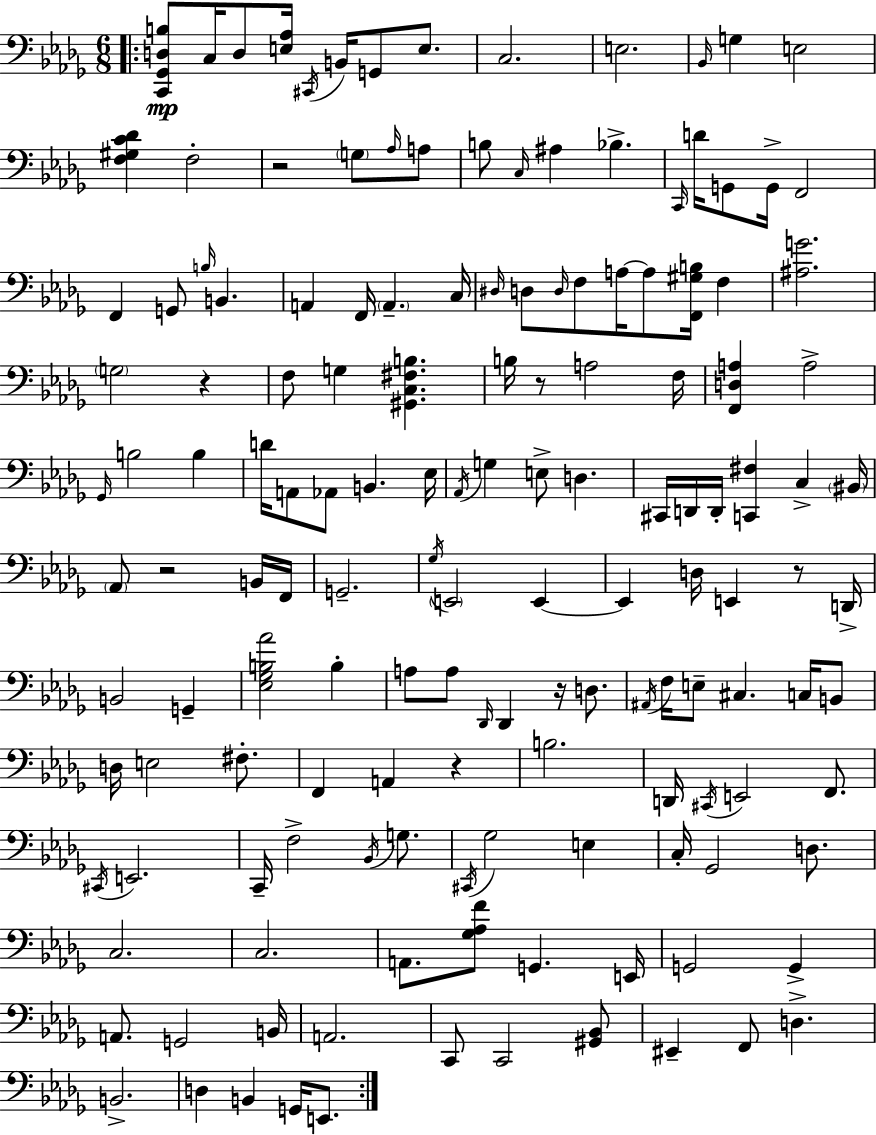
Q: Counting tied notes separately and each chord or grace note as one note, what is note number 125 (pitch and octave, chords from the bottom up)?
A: E2